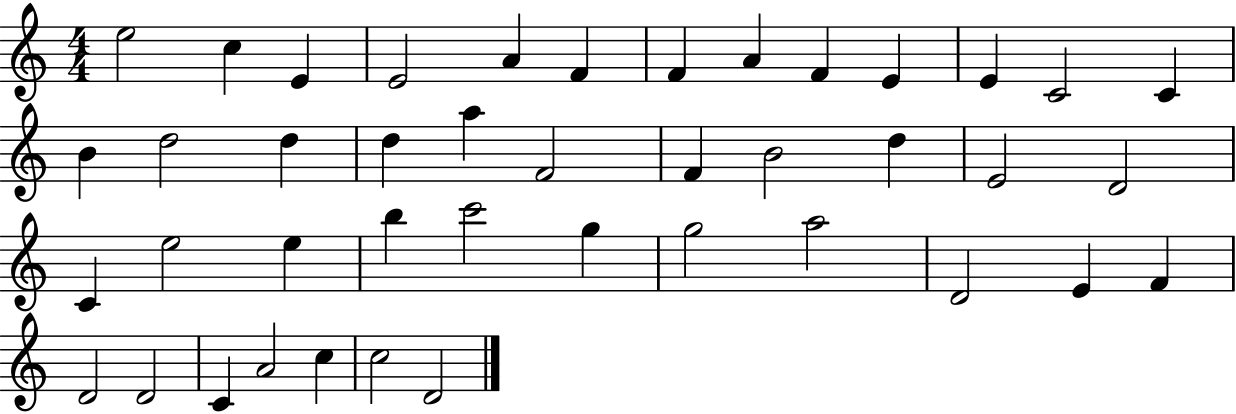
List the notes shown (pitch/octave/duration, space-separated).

E5/h C5/q E4/q E4/h A4/q F4/q F4/q A4/q F4/q E4/q E4/q C4/h C4/q B4/q D5/h D5/q D5/q A5/q F4/h F4/q B4/h D5/q E4/h D4/h C4/q E5/h E5/q B5/q C6/h G5/q G5/h A5/h D4/h E4/q F4/q D4/h D4/h C4/q A4/h C5/q C5/h D4/h